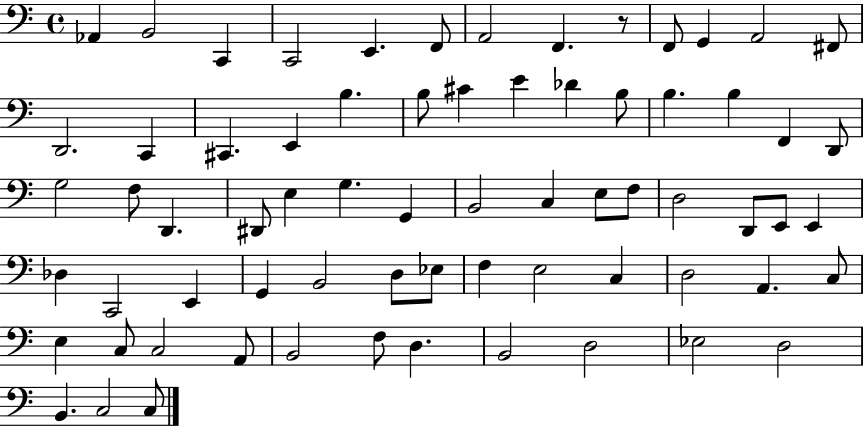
X:1
T:
M:C
L:1/8
K:C clef=bass
_A,,2 B,,4 C,,2 | C,,4 E,,3 F,, | A,,4 F,,3 z | F,, G,,2 A,,4 ^F,, |
D,,6 C,,2 | ^C,,3 E,,2 B,3 | B, ^C2 E2 _D2 B, | B,3 B,2 F,,2 D,, |
G,4 F, D,,3 | ^D,, E,2 G,3 G,,2 | B,,4 C,2 E, F, | D,4 D,, E,, E,,2 |
_D,2 C,,4 E,,2 | G,,2 B,,4 D, _E, | F,2 E,4 C,2 | D,4 A,,3 C, |
E,2 C, C,4 A,, | B,,4 F, D,3 | B,,4 D,4 | _E,4 D,4 |
B,,3 C,4 C, |]